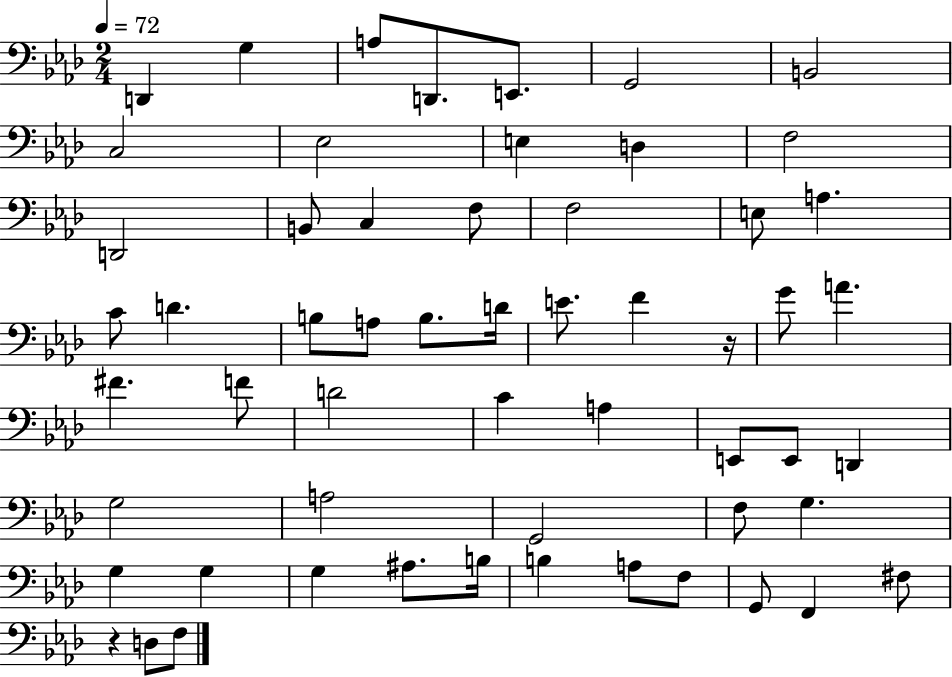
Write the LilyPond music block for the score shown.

{
  \clef bass
  \numericTimeSignature
  \time 2/4
  \key aes \major
  \tempo 4 = 72
  d,4 g4 | a8 d,8. e,8. | g,2 | b,2 | \break c2 | ees2 | e4 d4 | f2 | \break d,2 | b,8 c4 f8 | f2 | e8 a4. | \break c'8 d'4. | b8 a8 b8. d'16 | e'8. f'4 r16 | g'8 a'4. | \break fis'4. f'8 | d'2 | c'4 a4 | e,8 e,8 d,4 | \break g2 | a2 | g,2 | f8 g4. | \break g4 g4 | g4 ais8. b16 | b4 a8 f8 | g,8 f,4 fis8 | \break r4 d8 f8 | \bar "|."
}